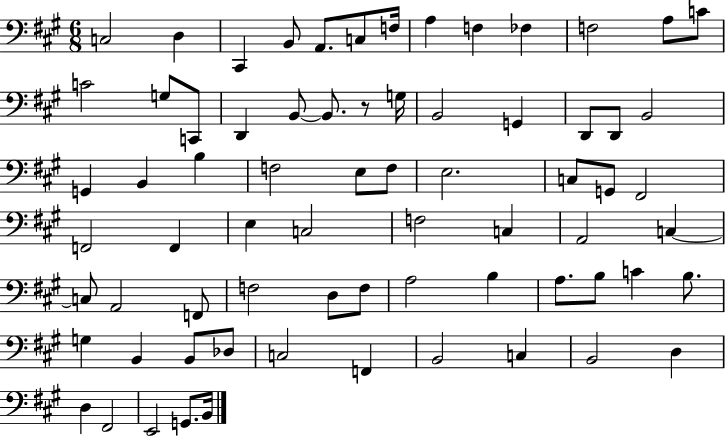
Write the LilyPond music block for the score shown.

{
  \clef bass
  \numericTimeSignature
  \time 6/8
  \key a \major
  c2 d4 | cis,4 b,8 a,8. c8 f16 | a4 f4 fes4 | f2 a8 c'8 | \break c'2 g8 c,8 | d,4 b,8~ b,8. r8 g16 | b,2 g,4 | d,8 d,8 b,2 | \break g,4 b,4 b4 | f2 e8 f8 | e2. | c8 g,8 fis,2 | \break f,2 f,4 | e4 c2 | f2 c4 | a,2 c4~ | \break c8 a,2 f,8 | f2 d8 f8 | a2 b4 | a8. b8 c'4 b8. | \break g4 b,4 b,8 des8 | c2 f,4 | b,2 c4 | b,2 d4 | \break d4 fis,2 | e,2 g,8. b,16 | \bar "|."
}